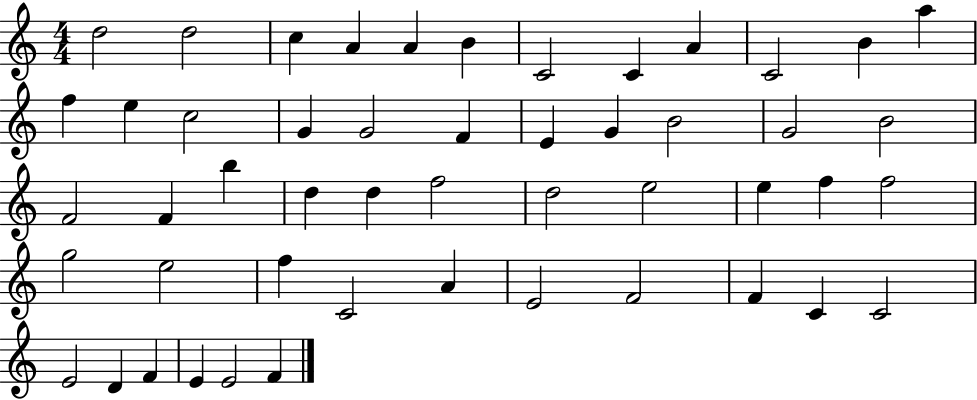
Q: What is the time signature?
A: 4/4